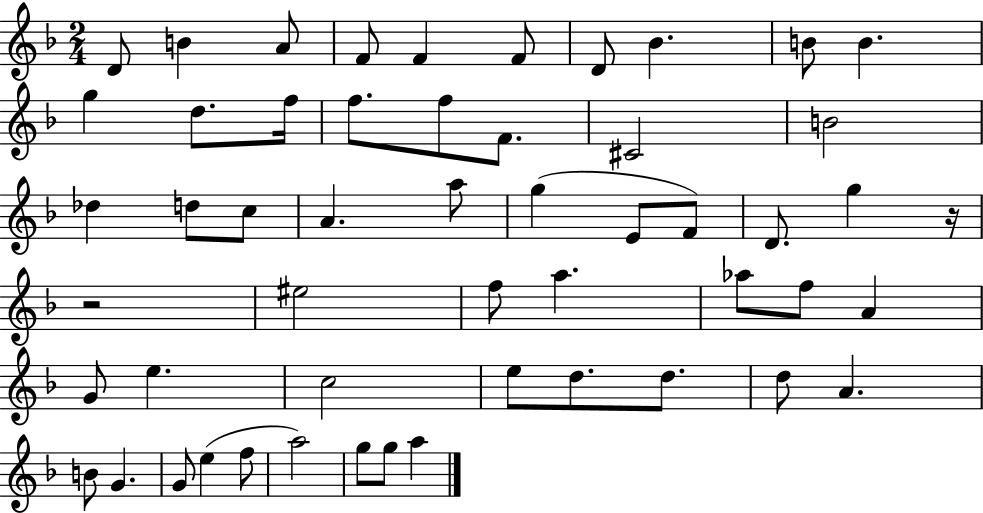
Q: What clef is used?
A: treble